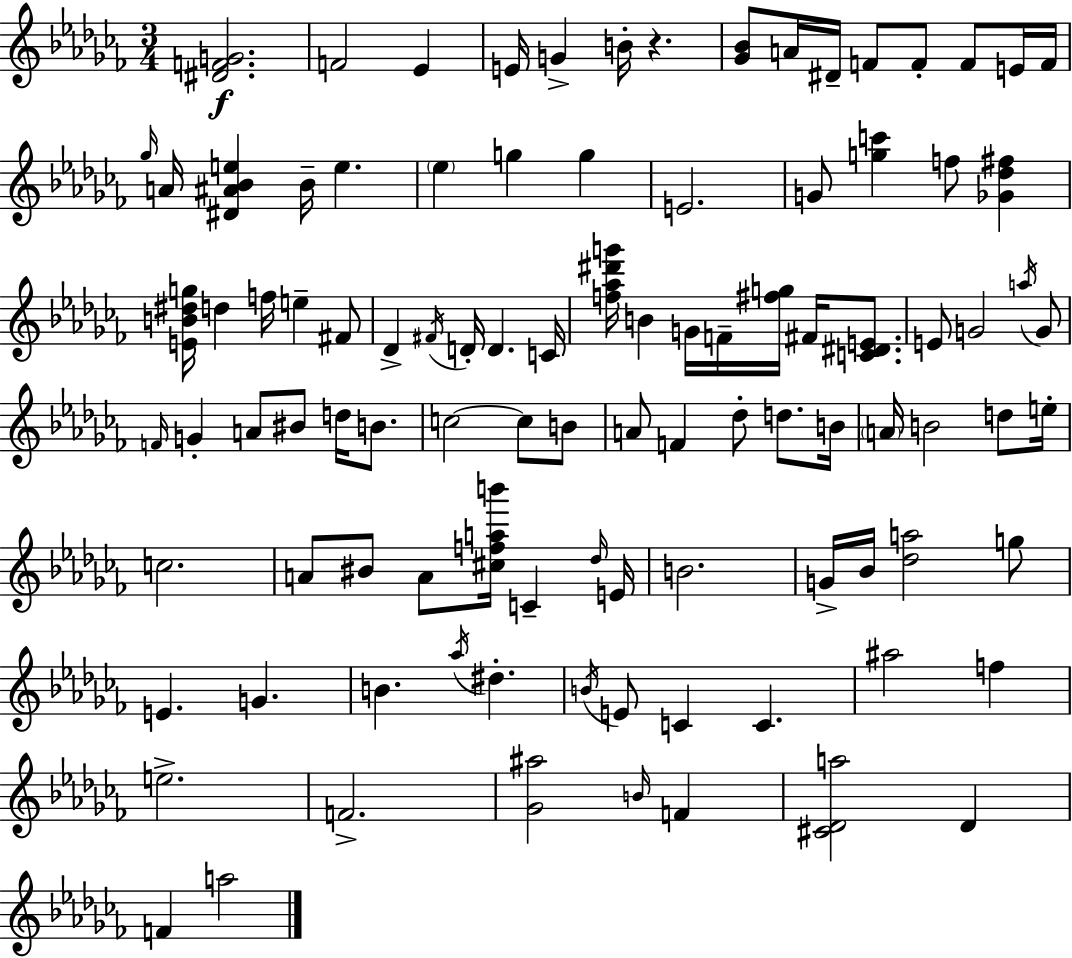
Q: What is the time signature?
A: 3/4